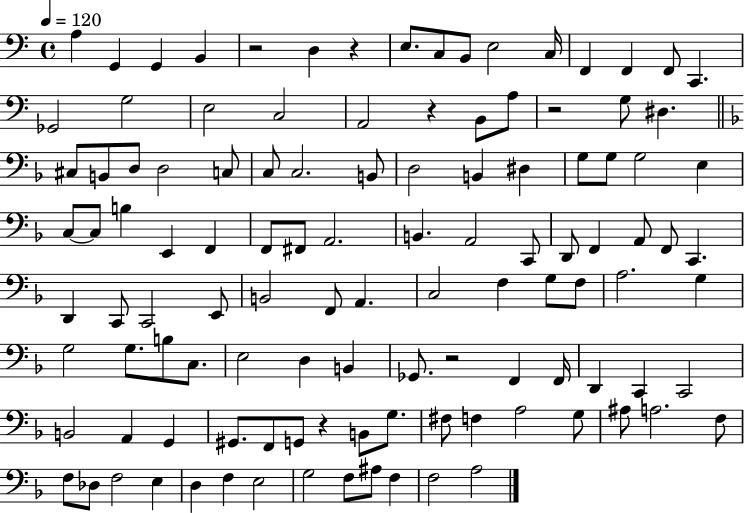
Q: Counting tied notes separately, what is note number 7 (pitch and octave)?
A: C3